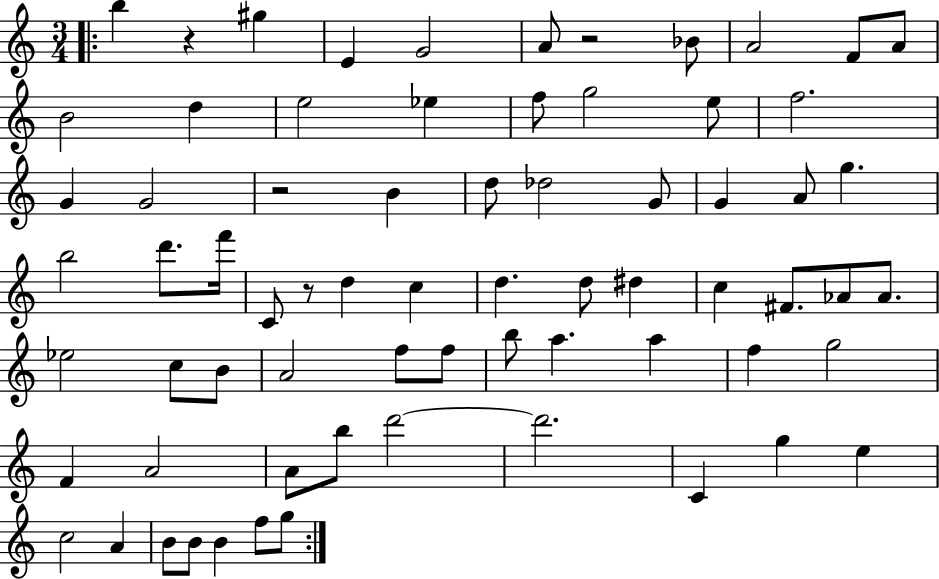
{
  \clef treble
  \numericTimeSignature
  \time 3/4
  \key c \major
  \repeat volta 2 { \bar ".|:" b''4 r4 gis''4 | e'4 g'2 | a'8 r2 bes'8 | a'2 f'8 a'8 | \break b'2 d''4 | e''2 ees''4 | f''8 g''2 e''8 | f''2. | \break g'4 g'2 | r2 b'4 | d''8 des''2 g'8 | g'4 a'8 g''4. | \break b''2 d'''8. f'''16 | c'8 r8 d''4 c''4 | d''4. d''8 dis''4 | c''4 fis'8. aes'8 aes'8. | \break ees''2 c''8 b'8 | a'2 f''8 f''8 | b''8 a''4. a''4 | f''4 g''2 | \break f'4 a'2 | a'8 b''8 d'''2~ | d'''2. | c'4 g''4 e''4 | \break c''2 a'4 | b'8 b'8 b'4 f''8 g''8 | }
}